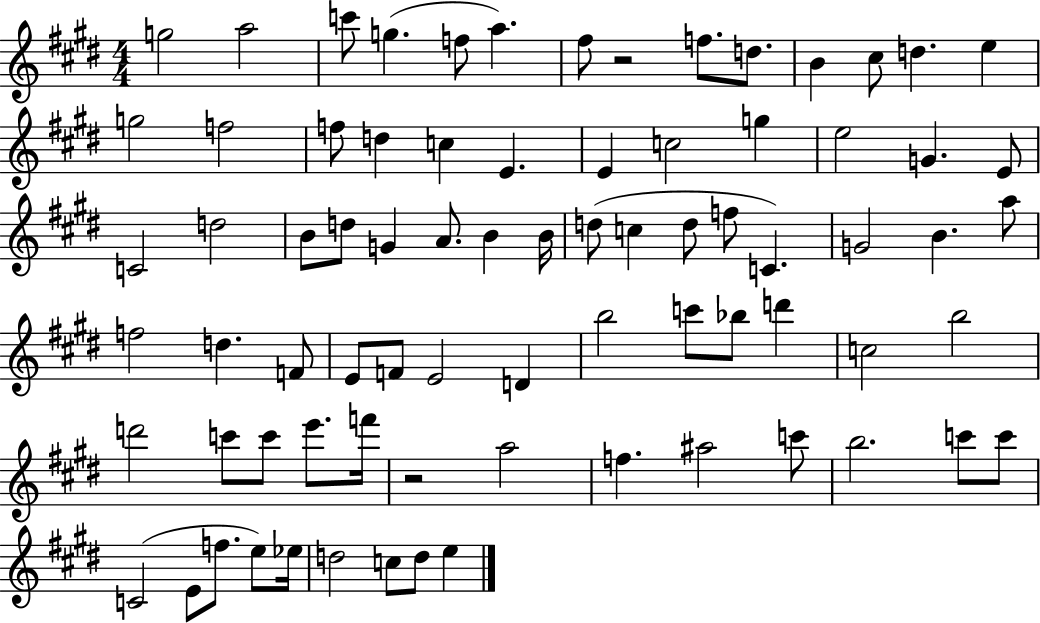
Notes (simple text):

G5/h A5/h C6/e G5/q. F5/e A5/q. F#5/e R/h F5/e. D5/e. B4/q C#5/e D5/q. E5/q G5/h F5/h F5/e D5/q C5/q E4/q. E4/q C5/h G5/q E5/h G4/q. E4/e C4/h D5/h B4/e D5/e G4/q A4/e. B4/q B4/s D5/e C5/q D5/e F5/e C4/q. G4/h B4/q. A5/e F5/h D5/q. F4/e E4/e F4/e E4/h D4/q B5/h C6/e Bb5/e D6/q C5/h B5/h D6/h C6/e C6/e E6/e. F6/s R/h A5/h F5/q. A#5/h C6/e B5/h. C6/e C6/e C4/h E4/e F5/e. E5/e Eb5/s D5/h C5/e D5/e E5/q